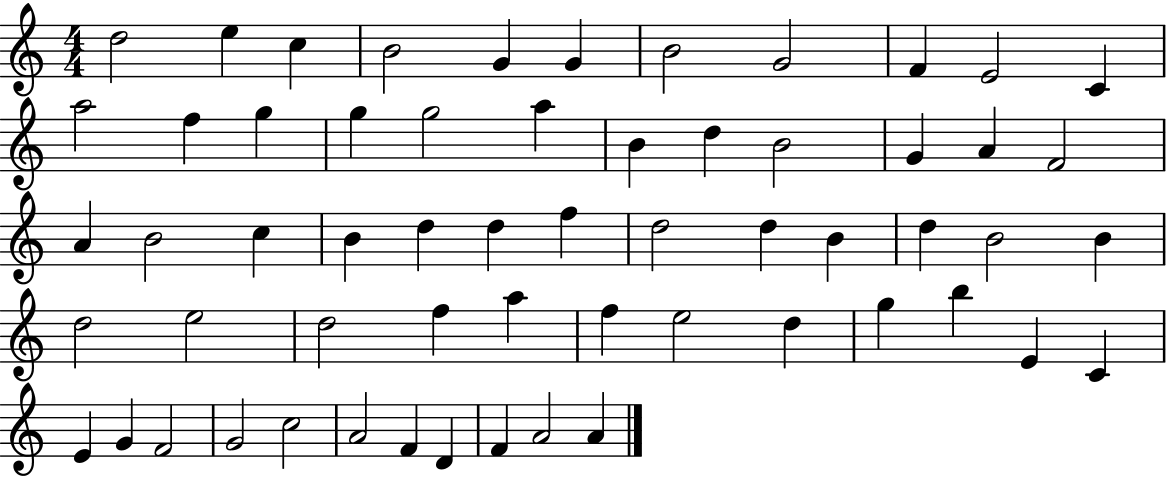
D5/h E5/q C5/q B4/h G4/q G4/q B4/h G4/h F4/q E4/h C4/q A5/h F5/q G5/q G5/q G5/h A5/q B4/q D5/q B4/h G4/q A4/q F4/h A4/q B4/h C5/q B4/q D5/q D5/q F5/q D5/h D5/q B4/q D5/q B4/h B4/q D5/h E5/h D5/h F5/q A5/q F5/q E5/h D5/q G5/q B5/q E4/q C4/q E4/q G4/q F4/h G4/h C5/h A4/h F4/q D4/q F4/q A4/h A4/q